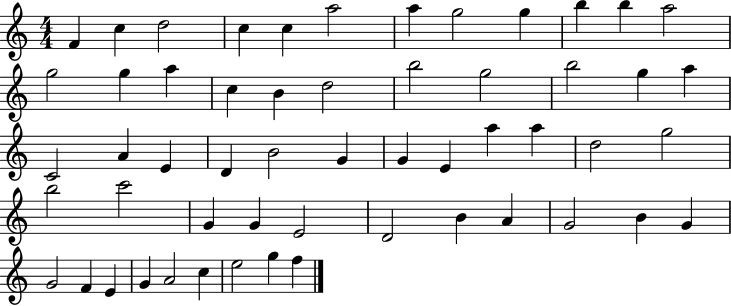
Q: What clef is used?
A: treble